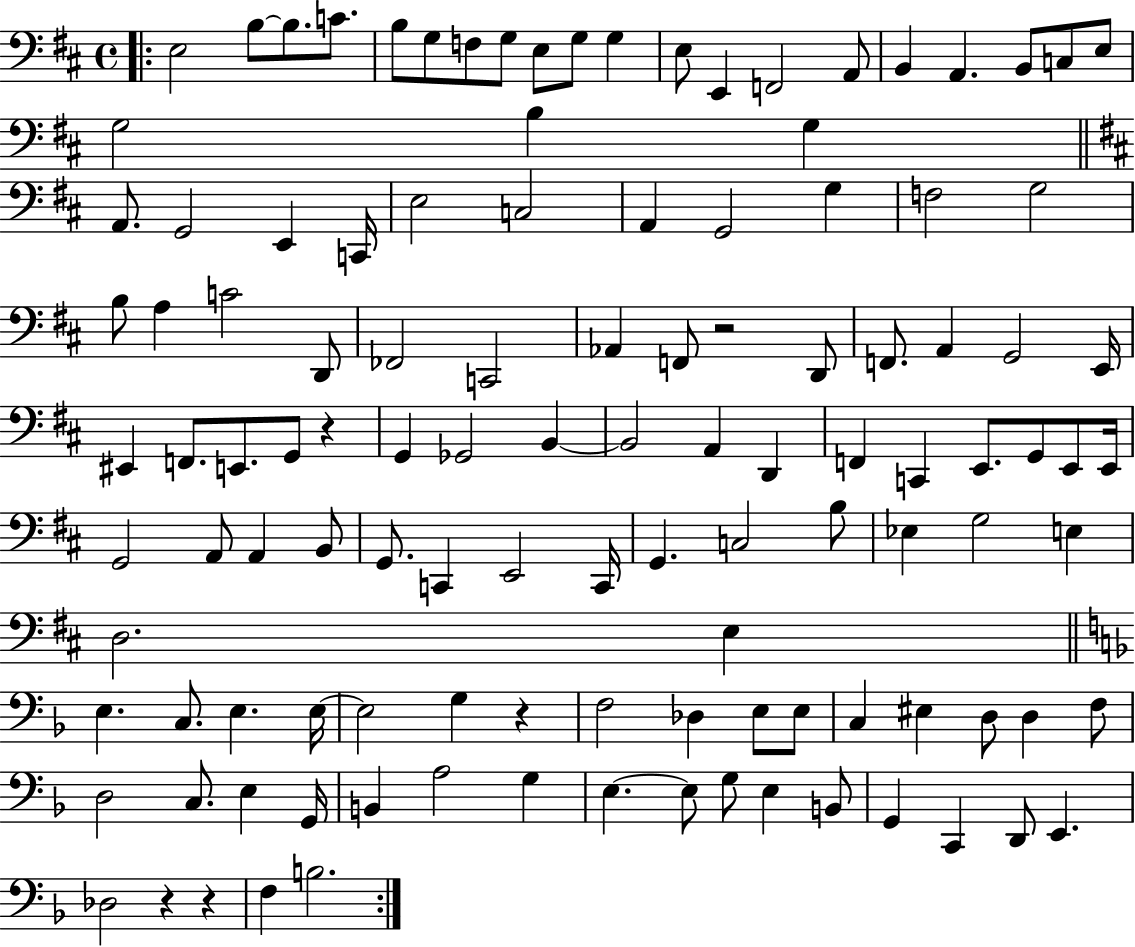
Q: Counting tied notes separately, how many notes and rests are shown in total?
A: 118